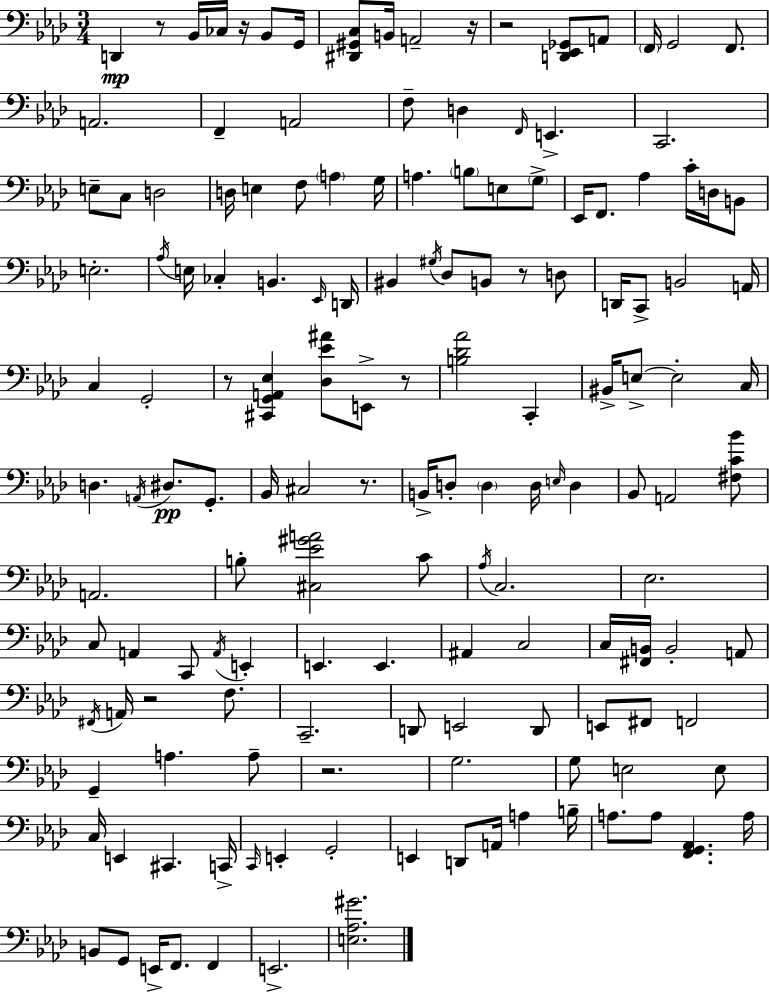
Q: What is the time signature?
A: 3/4